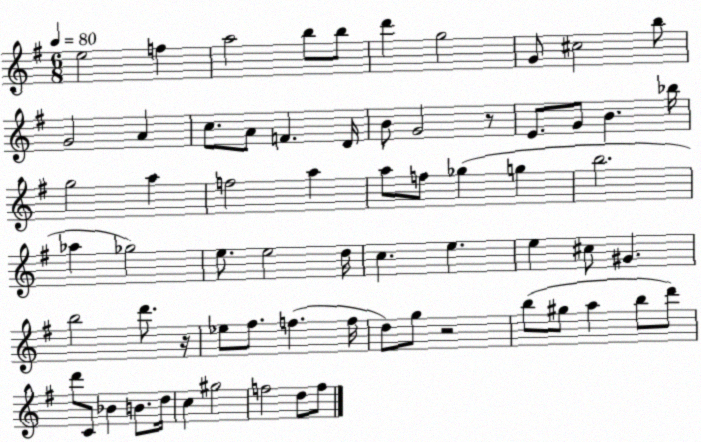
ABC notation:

X:1
T:
M:6/8
L:1/8
Q:1/4=80
K:G
e4 =f2 | a4 b b | d'2 g4 | G ^c4 b |
G4 A2 | c3/2 A =F3 D/2 | B G4 z | E3/2 G B3 _b/2 |
g4 a2 | =f4 a2 | a =f (_g2 =g2 | b6 |
_a2 _g4) | e3/2 e4 d/2 | c3 e3 | e2 ^c ^G3 |
b4 d'3/2 z/2 | _e f3/2 (=f3 =f/2 | d) g z4 | (b ^g a2 b d') |
d' C _B2 =B3/2 d/2 | c2 ^g4 | =f4 d =f |]